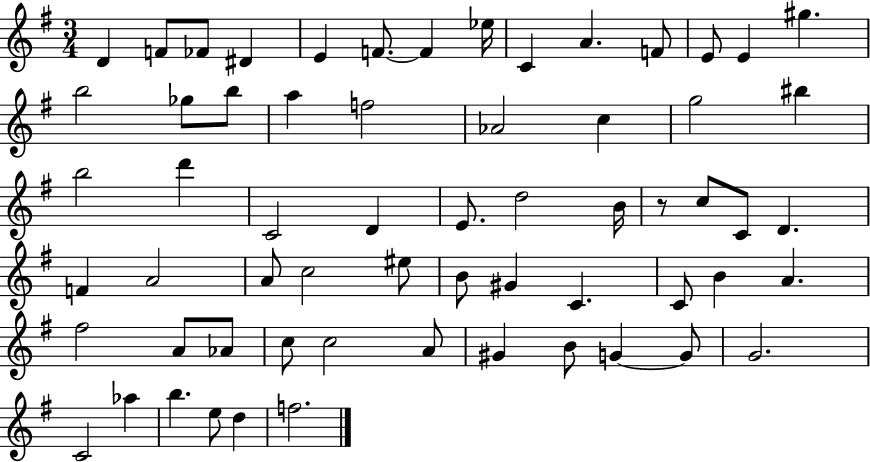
{
  \clef treble
  \numericTimeSignature
  \time 3/4
  \key g \major
  d'4 f'8 fes'8 dis'4 | e'4 f'8.~ f'4 ees''16 | c'4 a'4. f'8 | e'8 e'4 gis''4. | \break b''2 ges''8 b''8 | a''4 f''2 | aes'2 c''4 | g''2 bis''4 | \break b''2 d'''4 | c'2 d'4 | e'8. d''2 b'16 | r8 c''8 c'8 d'4. | \break f'4 a'2 | a'8 c''2 eis''8 | b'8 gis'4 c'4. | c'8 b'4 a'4. | \break fis''2 a'8 aes'8 | c''8 c''2 a'8 | gis'4 b'8 g'4~ g'8 | g'2. | \break c'2 aes''4 | b''4. e''8 d''4 | f''2. | \bar "|."
}